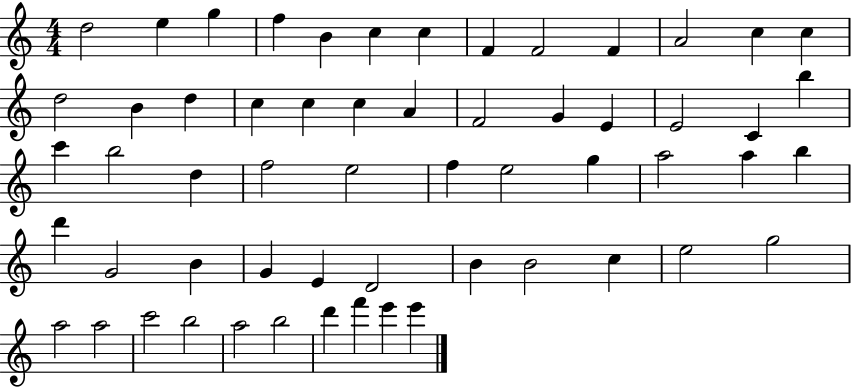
X:1
T:
M:4/4
L:1/8
K:C
d4 e2 g2 | f2 B2 c2 c2 | F2 F4 F2 | A4 c2 c2 |
d4 B2 d2 | c2 c2 c2 A2 | F4 G2 E2 | E4 C2 b2 |
c'2 b4 d2 | f4 e4 | f2 e4 g2 | a4 a2 b2 |
d'2 G4 B2 | G2 E2 D4 | B2 B4 c2 | e4 g4 |
a4 a4 | c'4 b4 | a4 b4 | d'2 f'2 e'2 e'2 |]